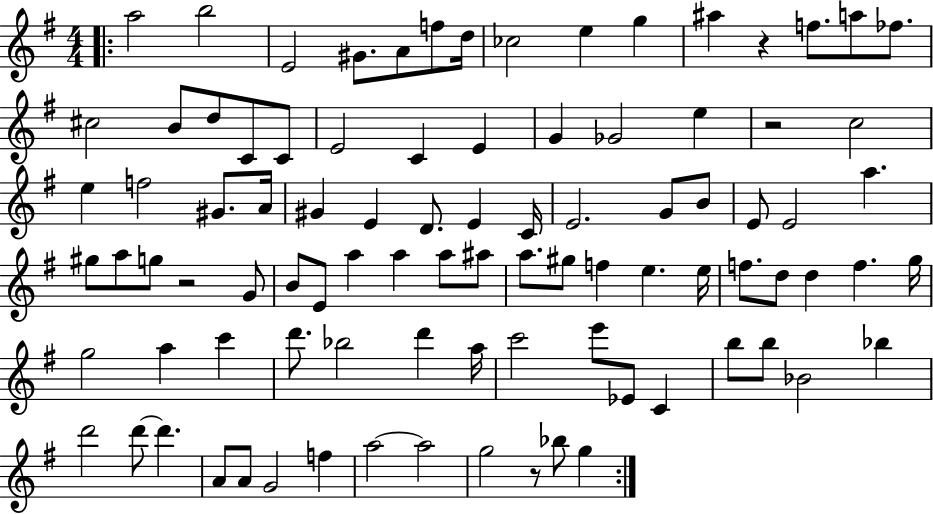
X:1
T:
M:4/4
L:1/8
K:G
|: a4 b4 | E4 ^G3/2 A =f d/2 | _c4 e2 g2 | ^a2 z2 =f3/2 =a _f3/2 |
^c4 B d =C =C | E4 C2 E2 | G2 _G4 e2 | z4 c4 |
e2 =f4 ^G3/2 A/2 | ^G2 E2 D3/2 E2 C/2 | E6 G B | E E4 a3 |
^g a =g z4 =G | B E a2 a2 a ^a | a3/2 ^g =f2 e3 e/2 | =f3/2 d d2 =f3 g/2 |
g4 a2 c'2 | d'3/2 _b4 d'2 a/2 | c'4 e' _E C2 | b b _B4 _b2 |
d'4 d'- d'3 | A A G4 =f2 | a4- a4 | g4 z _b g2 :|